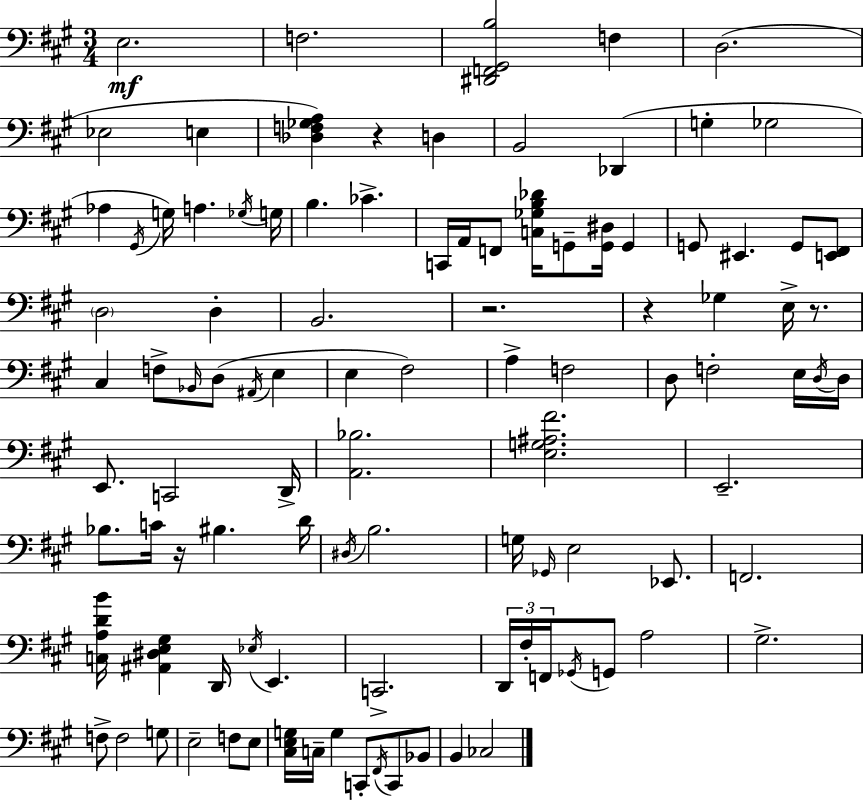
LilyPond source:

{
  \clef bass
  \numericTimeSignature
  \time 3/4
  \key a \major
  e2.\mf | f2. | <dis, f, gis, b>2 f4 | d2.( | \break ees2 e4 | <des f ges a>4) r4 d4 | b,2 des,4( | g4-. ges2 | \break aes4 \acciaccatura { gis,16 }) g16 a4. \acciaccatura { ges16 } g16 | b4. ces'4.-> | c,16 a,16 f,8 <c ges b des'>16 g,8-- <g, dis>16 g,4 | g,8 eis,4. g,8 <e, fis,>8 | \break \parenthesize d2 d4-. | b,2. | r2. | r4 ges4 e16-> r8. | \break cis4 f8-> \grace { bes,16 }( d8 \acciaccatura { ais,16 } e4 | e4 fis2) | a4-> f2 | d8 f2-. e16 \acciaccatura { d16 } d16 | \break e,8. c,2 d,16-> | <a, bes>2. | <e g ais fis'>2. | e,2.-- | \break bes8. c'16 r16 bis4. d'16 | \acciaccatura { dis16 } b2. | g16 \grace { ges,16 } e2 ees,8. | f,2. | \break <c a d' b'>16 <ais, dis e gis>4 d,16 \acciaccatura { ees16 } e,4. | c,2.-> | \tuplet 3/2 { d,16 fis16-. f,16 } \acciaccatura { ges,16 } g,8 a2 | gis2.-> | \break f8-> f2 g8 | e2-- f8 e8 | <cis e g>16 c16-- g4 c,8-. \acciaccatura { fis,16 } c,8 bes,8 | b,4 ces2 | \break \bar "|."
}